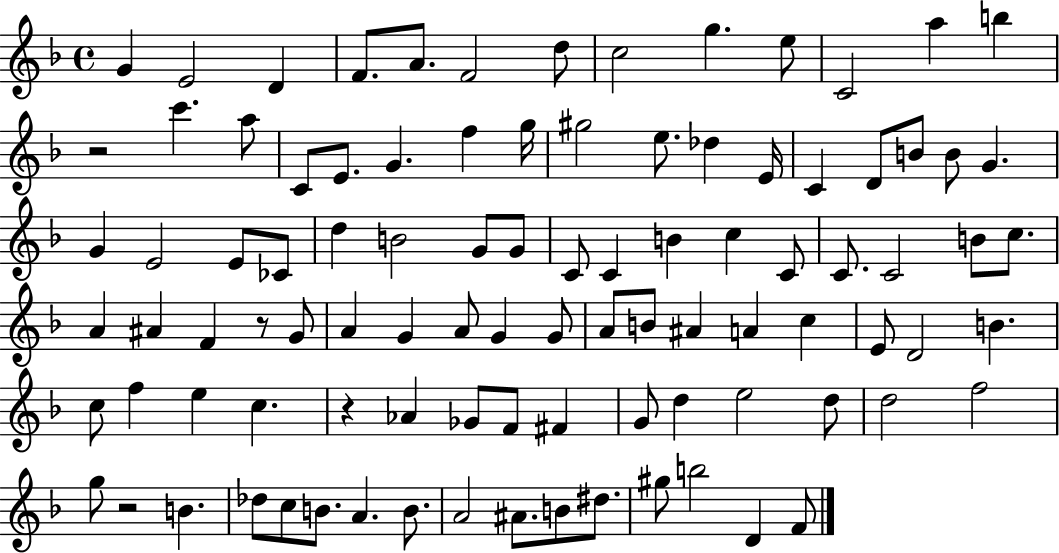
{
  \clef treble
  \time 4/4
  \defaultTimeSignature
  \key f \major
  g'4 e'2 d'4 | f'8. a'8. f'2 d''8 | c''2 g''4. e''8 | c'2 a''4 b''4 | \break r2 c'''4. a''8 | c'8 e'8. g'4. f''4 g''16 | gis''2 e''8. des''4 e'16 | c'4 d'8 b'8 b'8 g'4. | \break g'4 e'2 e'8 ces'8 | d''4 b'2 g'8 g'8 | c'8 c'4 b'4 c''4 c'8 | c'8. c'2 b'8 c''8. | \break a'4 ais'4 f'4 r8 g'8 | a'4 g'4 a'8 g'4 g'8 | a'8 b'8 ais'4 a'4 c''4 | e'8 d'2 b'4. | \break c''8 f''4 e''4 c''4. | r4 aes'4 ges'8 f'8 fis'4 | g'8 d''4 e''2 d''8 | d''2 f''2 | \break g''8 r2 b'4. | des''8 c''8 b'8. a'4. b'8. | a'2 ais'8. b'8 dis''8. | gis''8 b''2 d'4 f'8 | \break \bar "|."
}